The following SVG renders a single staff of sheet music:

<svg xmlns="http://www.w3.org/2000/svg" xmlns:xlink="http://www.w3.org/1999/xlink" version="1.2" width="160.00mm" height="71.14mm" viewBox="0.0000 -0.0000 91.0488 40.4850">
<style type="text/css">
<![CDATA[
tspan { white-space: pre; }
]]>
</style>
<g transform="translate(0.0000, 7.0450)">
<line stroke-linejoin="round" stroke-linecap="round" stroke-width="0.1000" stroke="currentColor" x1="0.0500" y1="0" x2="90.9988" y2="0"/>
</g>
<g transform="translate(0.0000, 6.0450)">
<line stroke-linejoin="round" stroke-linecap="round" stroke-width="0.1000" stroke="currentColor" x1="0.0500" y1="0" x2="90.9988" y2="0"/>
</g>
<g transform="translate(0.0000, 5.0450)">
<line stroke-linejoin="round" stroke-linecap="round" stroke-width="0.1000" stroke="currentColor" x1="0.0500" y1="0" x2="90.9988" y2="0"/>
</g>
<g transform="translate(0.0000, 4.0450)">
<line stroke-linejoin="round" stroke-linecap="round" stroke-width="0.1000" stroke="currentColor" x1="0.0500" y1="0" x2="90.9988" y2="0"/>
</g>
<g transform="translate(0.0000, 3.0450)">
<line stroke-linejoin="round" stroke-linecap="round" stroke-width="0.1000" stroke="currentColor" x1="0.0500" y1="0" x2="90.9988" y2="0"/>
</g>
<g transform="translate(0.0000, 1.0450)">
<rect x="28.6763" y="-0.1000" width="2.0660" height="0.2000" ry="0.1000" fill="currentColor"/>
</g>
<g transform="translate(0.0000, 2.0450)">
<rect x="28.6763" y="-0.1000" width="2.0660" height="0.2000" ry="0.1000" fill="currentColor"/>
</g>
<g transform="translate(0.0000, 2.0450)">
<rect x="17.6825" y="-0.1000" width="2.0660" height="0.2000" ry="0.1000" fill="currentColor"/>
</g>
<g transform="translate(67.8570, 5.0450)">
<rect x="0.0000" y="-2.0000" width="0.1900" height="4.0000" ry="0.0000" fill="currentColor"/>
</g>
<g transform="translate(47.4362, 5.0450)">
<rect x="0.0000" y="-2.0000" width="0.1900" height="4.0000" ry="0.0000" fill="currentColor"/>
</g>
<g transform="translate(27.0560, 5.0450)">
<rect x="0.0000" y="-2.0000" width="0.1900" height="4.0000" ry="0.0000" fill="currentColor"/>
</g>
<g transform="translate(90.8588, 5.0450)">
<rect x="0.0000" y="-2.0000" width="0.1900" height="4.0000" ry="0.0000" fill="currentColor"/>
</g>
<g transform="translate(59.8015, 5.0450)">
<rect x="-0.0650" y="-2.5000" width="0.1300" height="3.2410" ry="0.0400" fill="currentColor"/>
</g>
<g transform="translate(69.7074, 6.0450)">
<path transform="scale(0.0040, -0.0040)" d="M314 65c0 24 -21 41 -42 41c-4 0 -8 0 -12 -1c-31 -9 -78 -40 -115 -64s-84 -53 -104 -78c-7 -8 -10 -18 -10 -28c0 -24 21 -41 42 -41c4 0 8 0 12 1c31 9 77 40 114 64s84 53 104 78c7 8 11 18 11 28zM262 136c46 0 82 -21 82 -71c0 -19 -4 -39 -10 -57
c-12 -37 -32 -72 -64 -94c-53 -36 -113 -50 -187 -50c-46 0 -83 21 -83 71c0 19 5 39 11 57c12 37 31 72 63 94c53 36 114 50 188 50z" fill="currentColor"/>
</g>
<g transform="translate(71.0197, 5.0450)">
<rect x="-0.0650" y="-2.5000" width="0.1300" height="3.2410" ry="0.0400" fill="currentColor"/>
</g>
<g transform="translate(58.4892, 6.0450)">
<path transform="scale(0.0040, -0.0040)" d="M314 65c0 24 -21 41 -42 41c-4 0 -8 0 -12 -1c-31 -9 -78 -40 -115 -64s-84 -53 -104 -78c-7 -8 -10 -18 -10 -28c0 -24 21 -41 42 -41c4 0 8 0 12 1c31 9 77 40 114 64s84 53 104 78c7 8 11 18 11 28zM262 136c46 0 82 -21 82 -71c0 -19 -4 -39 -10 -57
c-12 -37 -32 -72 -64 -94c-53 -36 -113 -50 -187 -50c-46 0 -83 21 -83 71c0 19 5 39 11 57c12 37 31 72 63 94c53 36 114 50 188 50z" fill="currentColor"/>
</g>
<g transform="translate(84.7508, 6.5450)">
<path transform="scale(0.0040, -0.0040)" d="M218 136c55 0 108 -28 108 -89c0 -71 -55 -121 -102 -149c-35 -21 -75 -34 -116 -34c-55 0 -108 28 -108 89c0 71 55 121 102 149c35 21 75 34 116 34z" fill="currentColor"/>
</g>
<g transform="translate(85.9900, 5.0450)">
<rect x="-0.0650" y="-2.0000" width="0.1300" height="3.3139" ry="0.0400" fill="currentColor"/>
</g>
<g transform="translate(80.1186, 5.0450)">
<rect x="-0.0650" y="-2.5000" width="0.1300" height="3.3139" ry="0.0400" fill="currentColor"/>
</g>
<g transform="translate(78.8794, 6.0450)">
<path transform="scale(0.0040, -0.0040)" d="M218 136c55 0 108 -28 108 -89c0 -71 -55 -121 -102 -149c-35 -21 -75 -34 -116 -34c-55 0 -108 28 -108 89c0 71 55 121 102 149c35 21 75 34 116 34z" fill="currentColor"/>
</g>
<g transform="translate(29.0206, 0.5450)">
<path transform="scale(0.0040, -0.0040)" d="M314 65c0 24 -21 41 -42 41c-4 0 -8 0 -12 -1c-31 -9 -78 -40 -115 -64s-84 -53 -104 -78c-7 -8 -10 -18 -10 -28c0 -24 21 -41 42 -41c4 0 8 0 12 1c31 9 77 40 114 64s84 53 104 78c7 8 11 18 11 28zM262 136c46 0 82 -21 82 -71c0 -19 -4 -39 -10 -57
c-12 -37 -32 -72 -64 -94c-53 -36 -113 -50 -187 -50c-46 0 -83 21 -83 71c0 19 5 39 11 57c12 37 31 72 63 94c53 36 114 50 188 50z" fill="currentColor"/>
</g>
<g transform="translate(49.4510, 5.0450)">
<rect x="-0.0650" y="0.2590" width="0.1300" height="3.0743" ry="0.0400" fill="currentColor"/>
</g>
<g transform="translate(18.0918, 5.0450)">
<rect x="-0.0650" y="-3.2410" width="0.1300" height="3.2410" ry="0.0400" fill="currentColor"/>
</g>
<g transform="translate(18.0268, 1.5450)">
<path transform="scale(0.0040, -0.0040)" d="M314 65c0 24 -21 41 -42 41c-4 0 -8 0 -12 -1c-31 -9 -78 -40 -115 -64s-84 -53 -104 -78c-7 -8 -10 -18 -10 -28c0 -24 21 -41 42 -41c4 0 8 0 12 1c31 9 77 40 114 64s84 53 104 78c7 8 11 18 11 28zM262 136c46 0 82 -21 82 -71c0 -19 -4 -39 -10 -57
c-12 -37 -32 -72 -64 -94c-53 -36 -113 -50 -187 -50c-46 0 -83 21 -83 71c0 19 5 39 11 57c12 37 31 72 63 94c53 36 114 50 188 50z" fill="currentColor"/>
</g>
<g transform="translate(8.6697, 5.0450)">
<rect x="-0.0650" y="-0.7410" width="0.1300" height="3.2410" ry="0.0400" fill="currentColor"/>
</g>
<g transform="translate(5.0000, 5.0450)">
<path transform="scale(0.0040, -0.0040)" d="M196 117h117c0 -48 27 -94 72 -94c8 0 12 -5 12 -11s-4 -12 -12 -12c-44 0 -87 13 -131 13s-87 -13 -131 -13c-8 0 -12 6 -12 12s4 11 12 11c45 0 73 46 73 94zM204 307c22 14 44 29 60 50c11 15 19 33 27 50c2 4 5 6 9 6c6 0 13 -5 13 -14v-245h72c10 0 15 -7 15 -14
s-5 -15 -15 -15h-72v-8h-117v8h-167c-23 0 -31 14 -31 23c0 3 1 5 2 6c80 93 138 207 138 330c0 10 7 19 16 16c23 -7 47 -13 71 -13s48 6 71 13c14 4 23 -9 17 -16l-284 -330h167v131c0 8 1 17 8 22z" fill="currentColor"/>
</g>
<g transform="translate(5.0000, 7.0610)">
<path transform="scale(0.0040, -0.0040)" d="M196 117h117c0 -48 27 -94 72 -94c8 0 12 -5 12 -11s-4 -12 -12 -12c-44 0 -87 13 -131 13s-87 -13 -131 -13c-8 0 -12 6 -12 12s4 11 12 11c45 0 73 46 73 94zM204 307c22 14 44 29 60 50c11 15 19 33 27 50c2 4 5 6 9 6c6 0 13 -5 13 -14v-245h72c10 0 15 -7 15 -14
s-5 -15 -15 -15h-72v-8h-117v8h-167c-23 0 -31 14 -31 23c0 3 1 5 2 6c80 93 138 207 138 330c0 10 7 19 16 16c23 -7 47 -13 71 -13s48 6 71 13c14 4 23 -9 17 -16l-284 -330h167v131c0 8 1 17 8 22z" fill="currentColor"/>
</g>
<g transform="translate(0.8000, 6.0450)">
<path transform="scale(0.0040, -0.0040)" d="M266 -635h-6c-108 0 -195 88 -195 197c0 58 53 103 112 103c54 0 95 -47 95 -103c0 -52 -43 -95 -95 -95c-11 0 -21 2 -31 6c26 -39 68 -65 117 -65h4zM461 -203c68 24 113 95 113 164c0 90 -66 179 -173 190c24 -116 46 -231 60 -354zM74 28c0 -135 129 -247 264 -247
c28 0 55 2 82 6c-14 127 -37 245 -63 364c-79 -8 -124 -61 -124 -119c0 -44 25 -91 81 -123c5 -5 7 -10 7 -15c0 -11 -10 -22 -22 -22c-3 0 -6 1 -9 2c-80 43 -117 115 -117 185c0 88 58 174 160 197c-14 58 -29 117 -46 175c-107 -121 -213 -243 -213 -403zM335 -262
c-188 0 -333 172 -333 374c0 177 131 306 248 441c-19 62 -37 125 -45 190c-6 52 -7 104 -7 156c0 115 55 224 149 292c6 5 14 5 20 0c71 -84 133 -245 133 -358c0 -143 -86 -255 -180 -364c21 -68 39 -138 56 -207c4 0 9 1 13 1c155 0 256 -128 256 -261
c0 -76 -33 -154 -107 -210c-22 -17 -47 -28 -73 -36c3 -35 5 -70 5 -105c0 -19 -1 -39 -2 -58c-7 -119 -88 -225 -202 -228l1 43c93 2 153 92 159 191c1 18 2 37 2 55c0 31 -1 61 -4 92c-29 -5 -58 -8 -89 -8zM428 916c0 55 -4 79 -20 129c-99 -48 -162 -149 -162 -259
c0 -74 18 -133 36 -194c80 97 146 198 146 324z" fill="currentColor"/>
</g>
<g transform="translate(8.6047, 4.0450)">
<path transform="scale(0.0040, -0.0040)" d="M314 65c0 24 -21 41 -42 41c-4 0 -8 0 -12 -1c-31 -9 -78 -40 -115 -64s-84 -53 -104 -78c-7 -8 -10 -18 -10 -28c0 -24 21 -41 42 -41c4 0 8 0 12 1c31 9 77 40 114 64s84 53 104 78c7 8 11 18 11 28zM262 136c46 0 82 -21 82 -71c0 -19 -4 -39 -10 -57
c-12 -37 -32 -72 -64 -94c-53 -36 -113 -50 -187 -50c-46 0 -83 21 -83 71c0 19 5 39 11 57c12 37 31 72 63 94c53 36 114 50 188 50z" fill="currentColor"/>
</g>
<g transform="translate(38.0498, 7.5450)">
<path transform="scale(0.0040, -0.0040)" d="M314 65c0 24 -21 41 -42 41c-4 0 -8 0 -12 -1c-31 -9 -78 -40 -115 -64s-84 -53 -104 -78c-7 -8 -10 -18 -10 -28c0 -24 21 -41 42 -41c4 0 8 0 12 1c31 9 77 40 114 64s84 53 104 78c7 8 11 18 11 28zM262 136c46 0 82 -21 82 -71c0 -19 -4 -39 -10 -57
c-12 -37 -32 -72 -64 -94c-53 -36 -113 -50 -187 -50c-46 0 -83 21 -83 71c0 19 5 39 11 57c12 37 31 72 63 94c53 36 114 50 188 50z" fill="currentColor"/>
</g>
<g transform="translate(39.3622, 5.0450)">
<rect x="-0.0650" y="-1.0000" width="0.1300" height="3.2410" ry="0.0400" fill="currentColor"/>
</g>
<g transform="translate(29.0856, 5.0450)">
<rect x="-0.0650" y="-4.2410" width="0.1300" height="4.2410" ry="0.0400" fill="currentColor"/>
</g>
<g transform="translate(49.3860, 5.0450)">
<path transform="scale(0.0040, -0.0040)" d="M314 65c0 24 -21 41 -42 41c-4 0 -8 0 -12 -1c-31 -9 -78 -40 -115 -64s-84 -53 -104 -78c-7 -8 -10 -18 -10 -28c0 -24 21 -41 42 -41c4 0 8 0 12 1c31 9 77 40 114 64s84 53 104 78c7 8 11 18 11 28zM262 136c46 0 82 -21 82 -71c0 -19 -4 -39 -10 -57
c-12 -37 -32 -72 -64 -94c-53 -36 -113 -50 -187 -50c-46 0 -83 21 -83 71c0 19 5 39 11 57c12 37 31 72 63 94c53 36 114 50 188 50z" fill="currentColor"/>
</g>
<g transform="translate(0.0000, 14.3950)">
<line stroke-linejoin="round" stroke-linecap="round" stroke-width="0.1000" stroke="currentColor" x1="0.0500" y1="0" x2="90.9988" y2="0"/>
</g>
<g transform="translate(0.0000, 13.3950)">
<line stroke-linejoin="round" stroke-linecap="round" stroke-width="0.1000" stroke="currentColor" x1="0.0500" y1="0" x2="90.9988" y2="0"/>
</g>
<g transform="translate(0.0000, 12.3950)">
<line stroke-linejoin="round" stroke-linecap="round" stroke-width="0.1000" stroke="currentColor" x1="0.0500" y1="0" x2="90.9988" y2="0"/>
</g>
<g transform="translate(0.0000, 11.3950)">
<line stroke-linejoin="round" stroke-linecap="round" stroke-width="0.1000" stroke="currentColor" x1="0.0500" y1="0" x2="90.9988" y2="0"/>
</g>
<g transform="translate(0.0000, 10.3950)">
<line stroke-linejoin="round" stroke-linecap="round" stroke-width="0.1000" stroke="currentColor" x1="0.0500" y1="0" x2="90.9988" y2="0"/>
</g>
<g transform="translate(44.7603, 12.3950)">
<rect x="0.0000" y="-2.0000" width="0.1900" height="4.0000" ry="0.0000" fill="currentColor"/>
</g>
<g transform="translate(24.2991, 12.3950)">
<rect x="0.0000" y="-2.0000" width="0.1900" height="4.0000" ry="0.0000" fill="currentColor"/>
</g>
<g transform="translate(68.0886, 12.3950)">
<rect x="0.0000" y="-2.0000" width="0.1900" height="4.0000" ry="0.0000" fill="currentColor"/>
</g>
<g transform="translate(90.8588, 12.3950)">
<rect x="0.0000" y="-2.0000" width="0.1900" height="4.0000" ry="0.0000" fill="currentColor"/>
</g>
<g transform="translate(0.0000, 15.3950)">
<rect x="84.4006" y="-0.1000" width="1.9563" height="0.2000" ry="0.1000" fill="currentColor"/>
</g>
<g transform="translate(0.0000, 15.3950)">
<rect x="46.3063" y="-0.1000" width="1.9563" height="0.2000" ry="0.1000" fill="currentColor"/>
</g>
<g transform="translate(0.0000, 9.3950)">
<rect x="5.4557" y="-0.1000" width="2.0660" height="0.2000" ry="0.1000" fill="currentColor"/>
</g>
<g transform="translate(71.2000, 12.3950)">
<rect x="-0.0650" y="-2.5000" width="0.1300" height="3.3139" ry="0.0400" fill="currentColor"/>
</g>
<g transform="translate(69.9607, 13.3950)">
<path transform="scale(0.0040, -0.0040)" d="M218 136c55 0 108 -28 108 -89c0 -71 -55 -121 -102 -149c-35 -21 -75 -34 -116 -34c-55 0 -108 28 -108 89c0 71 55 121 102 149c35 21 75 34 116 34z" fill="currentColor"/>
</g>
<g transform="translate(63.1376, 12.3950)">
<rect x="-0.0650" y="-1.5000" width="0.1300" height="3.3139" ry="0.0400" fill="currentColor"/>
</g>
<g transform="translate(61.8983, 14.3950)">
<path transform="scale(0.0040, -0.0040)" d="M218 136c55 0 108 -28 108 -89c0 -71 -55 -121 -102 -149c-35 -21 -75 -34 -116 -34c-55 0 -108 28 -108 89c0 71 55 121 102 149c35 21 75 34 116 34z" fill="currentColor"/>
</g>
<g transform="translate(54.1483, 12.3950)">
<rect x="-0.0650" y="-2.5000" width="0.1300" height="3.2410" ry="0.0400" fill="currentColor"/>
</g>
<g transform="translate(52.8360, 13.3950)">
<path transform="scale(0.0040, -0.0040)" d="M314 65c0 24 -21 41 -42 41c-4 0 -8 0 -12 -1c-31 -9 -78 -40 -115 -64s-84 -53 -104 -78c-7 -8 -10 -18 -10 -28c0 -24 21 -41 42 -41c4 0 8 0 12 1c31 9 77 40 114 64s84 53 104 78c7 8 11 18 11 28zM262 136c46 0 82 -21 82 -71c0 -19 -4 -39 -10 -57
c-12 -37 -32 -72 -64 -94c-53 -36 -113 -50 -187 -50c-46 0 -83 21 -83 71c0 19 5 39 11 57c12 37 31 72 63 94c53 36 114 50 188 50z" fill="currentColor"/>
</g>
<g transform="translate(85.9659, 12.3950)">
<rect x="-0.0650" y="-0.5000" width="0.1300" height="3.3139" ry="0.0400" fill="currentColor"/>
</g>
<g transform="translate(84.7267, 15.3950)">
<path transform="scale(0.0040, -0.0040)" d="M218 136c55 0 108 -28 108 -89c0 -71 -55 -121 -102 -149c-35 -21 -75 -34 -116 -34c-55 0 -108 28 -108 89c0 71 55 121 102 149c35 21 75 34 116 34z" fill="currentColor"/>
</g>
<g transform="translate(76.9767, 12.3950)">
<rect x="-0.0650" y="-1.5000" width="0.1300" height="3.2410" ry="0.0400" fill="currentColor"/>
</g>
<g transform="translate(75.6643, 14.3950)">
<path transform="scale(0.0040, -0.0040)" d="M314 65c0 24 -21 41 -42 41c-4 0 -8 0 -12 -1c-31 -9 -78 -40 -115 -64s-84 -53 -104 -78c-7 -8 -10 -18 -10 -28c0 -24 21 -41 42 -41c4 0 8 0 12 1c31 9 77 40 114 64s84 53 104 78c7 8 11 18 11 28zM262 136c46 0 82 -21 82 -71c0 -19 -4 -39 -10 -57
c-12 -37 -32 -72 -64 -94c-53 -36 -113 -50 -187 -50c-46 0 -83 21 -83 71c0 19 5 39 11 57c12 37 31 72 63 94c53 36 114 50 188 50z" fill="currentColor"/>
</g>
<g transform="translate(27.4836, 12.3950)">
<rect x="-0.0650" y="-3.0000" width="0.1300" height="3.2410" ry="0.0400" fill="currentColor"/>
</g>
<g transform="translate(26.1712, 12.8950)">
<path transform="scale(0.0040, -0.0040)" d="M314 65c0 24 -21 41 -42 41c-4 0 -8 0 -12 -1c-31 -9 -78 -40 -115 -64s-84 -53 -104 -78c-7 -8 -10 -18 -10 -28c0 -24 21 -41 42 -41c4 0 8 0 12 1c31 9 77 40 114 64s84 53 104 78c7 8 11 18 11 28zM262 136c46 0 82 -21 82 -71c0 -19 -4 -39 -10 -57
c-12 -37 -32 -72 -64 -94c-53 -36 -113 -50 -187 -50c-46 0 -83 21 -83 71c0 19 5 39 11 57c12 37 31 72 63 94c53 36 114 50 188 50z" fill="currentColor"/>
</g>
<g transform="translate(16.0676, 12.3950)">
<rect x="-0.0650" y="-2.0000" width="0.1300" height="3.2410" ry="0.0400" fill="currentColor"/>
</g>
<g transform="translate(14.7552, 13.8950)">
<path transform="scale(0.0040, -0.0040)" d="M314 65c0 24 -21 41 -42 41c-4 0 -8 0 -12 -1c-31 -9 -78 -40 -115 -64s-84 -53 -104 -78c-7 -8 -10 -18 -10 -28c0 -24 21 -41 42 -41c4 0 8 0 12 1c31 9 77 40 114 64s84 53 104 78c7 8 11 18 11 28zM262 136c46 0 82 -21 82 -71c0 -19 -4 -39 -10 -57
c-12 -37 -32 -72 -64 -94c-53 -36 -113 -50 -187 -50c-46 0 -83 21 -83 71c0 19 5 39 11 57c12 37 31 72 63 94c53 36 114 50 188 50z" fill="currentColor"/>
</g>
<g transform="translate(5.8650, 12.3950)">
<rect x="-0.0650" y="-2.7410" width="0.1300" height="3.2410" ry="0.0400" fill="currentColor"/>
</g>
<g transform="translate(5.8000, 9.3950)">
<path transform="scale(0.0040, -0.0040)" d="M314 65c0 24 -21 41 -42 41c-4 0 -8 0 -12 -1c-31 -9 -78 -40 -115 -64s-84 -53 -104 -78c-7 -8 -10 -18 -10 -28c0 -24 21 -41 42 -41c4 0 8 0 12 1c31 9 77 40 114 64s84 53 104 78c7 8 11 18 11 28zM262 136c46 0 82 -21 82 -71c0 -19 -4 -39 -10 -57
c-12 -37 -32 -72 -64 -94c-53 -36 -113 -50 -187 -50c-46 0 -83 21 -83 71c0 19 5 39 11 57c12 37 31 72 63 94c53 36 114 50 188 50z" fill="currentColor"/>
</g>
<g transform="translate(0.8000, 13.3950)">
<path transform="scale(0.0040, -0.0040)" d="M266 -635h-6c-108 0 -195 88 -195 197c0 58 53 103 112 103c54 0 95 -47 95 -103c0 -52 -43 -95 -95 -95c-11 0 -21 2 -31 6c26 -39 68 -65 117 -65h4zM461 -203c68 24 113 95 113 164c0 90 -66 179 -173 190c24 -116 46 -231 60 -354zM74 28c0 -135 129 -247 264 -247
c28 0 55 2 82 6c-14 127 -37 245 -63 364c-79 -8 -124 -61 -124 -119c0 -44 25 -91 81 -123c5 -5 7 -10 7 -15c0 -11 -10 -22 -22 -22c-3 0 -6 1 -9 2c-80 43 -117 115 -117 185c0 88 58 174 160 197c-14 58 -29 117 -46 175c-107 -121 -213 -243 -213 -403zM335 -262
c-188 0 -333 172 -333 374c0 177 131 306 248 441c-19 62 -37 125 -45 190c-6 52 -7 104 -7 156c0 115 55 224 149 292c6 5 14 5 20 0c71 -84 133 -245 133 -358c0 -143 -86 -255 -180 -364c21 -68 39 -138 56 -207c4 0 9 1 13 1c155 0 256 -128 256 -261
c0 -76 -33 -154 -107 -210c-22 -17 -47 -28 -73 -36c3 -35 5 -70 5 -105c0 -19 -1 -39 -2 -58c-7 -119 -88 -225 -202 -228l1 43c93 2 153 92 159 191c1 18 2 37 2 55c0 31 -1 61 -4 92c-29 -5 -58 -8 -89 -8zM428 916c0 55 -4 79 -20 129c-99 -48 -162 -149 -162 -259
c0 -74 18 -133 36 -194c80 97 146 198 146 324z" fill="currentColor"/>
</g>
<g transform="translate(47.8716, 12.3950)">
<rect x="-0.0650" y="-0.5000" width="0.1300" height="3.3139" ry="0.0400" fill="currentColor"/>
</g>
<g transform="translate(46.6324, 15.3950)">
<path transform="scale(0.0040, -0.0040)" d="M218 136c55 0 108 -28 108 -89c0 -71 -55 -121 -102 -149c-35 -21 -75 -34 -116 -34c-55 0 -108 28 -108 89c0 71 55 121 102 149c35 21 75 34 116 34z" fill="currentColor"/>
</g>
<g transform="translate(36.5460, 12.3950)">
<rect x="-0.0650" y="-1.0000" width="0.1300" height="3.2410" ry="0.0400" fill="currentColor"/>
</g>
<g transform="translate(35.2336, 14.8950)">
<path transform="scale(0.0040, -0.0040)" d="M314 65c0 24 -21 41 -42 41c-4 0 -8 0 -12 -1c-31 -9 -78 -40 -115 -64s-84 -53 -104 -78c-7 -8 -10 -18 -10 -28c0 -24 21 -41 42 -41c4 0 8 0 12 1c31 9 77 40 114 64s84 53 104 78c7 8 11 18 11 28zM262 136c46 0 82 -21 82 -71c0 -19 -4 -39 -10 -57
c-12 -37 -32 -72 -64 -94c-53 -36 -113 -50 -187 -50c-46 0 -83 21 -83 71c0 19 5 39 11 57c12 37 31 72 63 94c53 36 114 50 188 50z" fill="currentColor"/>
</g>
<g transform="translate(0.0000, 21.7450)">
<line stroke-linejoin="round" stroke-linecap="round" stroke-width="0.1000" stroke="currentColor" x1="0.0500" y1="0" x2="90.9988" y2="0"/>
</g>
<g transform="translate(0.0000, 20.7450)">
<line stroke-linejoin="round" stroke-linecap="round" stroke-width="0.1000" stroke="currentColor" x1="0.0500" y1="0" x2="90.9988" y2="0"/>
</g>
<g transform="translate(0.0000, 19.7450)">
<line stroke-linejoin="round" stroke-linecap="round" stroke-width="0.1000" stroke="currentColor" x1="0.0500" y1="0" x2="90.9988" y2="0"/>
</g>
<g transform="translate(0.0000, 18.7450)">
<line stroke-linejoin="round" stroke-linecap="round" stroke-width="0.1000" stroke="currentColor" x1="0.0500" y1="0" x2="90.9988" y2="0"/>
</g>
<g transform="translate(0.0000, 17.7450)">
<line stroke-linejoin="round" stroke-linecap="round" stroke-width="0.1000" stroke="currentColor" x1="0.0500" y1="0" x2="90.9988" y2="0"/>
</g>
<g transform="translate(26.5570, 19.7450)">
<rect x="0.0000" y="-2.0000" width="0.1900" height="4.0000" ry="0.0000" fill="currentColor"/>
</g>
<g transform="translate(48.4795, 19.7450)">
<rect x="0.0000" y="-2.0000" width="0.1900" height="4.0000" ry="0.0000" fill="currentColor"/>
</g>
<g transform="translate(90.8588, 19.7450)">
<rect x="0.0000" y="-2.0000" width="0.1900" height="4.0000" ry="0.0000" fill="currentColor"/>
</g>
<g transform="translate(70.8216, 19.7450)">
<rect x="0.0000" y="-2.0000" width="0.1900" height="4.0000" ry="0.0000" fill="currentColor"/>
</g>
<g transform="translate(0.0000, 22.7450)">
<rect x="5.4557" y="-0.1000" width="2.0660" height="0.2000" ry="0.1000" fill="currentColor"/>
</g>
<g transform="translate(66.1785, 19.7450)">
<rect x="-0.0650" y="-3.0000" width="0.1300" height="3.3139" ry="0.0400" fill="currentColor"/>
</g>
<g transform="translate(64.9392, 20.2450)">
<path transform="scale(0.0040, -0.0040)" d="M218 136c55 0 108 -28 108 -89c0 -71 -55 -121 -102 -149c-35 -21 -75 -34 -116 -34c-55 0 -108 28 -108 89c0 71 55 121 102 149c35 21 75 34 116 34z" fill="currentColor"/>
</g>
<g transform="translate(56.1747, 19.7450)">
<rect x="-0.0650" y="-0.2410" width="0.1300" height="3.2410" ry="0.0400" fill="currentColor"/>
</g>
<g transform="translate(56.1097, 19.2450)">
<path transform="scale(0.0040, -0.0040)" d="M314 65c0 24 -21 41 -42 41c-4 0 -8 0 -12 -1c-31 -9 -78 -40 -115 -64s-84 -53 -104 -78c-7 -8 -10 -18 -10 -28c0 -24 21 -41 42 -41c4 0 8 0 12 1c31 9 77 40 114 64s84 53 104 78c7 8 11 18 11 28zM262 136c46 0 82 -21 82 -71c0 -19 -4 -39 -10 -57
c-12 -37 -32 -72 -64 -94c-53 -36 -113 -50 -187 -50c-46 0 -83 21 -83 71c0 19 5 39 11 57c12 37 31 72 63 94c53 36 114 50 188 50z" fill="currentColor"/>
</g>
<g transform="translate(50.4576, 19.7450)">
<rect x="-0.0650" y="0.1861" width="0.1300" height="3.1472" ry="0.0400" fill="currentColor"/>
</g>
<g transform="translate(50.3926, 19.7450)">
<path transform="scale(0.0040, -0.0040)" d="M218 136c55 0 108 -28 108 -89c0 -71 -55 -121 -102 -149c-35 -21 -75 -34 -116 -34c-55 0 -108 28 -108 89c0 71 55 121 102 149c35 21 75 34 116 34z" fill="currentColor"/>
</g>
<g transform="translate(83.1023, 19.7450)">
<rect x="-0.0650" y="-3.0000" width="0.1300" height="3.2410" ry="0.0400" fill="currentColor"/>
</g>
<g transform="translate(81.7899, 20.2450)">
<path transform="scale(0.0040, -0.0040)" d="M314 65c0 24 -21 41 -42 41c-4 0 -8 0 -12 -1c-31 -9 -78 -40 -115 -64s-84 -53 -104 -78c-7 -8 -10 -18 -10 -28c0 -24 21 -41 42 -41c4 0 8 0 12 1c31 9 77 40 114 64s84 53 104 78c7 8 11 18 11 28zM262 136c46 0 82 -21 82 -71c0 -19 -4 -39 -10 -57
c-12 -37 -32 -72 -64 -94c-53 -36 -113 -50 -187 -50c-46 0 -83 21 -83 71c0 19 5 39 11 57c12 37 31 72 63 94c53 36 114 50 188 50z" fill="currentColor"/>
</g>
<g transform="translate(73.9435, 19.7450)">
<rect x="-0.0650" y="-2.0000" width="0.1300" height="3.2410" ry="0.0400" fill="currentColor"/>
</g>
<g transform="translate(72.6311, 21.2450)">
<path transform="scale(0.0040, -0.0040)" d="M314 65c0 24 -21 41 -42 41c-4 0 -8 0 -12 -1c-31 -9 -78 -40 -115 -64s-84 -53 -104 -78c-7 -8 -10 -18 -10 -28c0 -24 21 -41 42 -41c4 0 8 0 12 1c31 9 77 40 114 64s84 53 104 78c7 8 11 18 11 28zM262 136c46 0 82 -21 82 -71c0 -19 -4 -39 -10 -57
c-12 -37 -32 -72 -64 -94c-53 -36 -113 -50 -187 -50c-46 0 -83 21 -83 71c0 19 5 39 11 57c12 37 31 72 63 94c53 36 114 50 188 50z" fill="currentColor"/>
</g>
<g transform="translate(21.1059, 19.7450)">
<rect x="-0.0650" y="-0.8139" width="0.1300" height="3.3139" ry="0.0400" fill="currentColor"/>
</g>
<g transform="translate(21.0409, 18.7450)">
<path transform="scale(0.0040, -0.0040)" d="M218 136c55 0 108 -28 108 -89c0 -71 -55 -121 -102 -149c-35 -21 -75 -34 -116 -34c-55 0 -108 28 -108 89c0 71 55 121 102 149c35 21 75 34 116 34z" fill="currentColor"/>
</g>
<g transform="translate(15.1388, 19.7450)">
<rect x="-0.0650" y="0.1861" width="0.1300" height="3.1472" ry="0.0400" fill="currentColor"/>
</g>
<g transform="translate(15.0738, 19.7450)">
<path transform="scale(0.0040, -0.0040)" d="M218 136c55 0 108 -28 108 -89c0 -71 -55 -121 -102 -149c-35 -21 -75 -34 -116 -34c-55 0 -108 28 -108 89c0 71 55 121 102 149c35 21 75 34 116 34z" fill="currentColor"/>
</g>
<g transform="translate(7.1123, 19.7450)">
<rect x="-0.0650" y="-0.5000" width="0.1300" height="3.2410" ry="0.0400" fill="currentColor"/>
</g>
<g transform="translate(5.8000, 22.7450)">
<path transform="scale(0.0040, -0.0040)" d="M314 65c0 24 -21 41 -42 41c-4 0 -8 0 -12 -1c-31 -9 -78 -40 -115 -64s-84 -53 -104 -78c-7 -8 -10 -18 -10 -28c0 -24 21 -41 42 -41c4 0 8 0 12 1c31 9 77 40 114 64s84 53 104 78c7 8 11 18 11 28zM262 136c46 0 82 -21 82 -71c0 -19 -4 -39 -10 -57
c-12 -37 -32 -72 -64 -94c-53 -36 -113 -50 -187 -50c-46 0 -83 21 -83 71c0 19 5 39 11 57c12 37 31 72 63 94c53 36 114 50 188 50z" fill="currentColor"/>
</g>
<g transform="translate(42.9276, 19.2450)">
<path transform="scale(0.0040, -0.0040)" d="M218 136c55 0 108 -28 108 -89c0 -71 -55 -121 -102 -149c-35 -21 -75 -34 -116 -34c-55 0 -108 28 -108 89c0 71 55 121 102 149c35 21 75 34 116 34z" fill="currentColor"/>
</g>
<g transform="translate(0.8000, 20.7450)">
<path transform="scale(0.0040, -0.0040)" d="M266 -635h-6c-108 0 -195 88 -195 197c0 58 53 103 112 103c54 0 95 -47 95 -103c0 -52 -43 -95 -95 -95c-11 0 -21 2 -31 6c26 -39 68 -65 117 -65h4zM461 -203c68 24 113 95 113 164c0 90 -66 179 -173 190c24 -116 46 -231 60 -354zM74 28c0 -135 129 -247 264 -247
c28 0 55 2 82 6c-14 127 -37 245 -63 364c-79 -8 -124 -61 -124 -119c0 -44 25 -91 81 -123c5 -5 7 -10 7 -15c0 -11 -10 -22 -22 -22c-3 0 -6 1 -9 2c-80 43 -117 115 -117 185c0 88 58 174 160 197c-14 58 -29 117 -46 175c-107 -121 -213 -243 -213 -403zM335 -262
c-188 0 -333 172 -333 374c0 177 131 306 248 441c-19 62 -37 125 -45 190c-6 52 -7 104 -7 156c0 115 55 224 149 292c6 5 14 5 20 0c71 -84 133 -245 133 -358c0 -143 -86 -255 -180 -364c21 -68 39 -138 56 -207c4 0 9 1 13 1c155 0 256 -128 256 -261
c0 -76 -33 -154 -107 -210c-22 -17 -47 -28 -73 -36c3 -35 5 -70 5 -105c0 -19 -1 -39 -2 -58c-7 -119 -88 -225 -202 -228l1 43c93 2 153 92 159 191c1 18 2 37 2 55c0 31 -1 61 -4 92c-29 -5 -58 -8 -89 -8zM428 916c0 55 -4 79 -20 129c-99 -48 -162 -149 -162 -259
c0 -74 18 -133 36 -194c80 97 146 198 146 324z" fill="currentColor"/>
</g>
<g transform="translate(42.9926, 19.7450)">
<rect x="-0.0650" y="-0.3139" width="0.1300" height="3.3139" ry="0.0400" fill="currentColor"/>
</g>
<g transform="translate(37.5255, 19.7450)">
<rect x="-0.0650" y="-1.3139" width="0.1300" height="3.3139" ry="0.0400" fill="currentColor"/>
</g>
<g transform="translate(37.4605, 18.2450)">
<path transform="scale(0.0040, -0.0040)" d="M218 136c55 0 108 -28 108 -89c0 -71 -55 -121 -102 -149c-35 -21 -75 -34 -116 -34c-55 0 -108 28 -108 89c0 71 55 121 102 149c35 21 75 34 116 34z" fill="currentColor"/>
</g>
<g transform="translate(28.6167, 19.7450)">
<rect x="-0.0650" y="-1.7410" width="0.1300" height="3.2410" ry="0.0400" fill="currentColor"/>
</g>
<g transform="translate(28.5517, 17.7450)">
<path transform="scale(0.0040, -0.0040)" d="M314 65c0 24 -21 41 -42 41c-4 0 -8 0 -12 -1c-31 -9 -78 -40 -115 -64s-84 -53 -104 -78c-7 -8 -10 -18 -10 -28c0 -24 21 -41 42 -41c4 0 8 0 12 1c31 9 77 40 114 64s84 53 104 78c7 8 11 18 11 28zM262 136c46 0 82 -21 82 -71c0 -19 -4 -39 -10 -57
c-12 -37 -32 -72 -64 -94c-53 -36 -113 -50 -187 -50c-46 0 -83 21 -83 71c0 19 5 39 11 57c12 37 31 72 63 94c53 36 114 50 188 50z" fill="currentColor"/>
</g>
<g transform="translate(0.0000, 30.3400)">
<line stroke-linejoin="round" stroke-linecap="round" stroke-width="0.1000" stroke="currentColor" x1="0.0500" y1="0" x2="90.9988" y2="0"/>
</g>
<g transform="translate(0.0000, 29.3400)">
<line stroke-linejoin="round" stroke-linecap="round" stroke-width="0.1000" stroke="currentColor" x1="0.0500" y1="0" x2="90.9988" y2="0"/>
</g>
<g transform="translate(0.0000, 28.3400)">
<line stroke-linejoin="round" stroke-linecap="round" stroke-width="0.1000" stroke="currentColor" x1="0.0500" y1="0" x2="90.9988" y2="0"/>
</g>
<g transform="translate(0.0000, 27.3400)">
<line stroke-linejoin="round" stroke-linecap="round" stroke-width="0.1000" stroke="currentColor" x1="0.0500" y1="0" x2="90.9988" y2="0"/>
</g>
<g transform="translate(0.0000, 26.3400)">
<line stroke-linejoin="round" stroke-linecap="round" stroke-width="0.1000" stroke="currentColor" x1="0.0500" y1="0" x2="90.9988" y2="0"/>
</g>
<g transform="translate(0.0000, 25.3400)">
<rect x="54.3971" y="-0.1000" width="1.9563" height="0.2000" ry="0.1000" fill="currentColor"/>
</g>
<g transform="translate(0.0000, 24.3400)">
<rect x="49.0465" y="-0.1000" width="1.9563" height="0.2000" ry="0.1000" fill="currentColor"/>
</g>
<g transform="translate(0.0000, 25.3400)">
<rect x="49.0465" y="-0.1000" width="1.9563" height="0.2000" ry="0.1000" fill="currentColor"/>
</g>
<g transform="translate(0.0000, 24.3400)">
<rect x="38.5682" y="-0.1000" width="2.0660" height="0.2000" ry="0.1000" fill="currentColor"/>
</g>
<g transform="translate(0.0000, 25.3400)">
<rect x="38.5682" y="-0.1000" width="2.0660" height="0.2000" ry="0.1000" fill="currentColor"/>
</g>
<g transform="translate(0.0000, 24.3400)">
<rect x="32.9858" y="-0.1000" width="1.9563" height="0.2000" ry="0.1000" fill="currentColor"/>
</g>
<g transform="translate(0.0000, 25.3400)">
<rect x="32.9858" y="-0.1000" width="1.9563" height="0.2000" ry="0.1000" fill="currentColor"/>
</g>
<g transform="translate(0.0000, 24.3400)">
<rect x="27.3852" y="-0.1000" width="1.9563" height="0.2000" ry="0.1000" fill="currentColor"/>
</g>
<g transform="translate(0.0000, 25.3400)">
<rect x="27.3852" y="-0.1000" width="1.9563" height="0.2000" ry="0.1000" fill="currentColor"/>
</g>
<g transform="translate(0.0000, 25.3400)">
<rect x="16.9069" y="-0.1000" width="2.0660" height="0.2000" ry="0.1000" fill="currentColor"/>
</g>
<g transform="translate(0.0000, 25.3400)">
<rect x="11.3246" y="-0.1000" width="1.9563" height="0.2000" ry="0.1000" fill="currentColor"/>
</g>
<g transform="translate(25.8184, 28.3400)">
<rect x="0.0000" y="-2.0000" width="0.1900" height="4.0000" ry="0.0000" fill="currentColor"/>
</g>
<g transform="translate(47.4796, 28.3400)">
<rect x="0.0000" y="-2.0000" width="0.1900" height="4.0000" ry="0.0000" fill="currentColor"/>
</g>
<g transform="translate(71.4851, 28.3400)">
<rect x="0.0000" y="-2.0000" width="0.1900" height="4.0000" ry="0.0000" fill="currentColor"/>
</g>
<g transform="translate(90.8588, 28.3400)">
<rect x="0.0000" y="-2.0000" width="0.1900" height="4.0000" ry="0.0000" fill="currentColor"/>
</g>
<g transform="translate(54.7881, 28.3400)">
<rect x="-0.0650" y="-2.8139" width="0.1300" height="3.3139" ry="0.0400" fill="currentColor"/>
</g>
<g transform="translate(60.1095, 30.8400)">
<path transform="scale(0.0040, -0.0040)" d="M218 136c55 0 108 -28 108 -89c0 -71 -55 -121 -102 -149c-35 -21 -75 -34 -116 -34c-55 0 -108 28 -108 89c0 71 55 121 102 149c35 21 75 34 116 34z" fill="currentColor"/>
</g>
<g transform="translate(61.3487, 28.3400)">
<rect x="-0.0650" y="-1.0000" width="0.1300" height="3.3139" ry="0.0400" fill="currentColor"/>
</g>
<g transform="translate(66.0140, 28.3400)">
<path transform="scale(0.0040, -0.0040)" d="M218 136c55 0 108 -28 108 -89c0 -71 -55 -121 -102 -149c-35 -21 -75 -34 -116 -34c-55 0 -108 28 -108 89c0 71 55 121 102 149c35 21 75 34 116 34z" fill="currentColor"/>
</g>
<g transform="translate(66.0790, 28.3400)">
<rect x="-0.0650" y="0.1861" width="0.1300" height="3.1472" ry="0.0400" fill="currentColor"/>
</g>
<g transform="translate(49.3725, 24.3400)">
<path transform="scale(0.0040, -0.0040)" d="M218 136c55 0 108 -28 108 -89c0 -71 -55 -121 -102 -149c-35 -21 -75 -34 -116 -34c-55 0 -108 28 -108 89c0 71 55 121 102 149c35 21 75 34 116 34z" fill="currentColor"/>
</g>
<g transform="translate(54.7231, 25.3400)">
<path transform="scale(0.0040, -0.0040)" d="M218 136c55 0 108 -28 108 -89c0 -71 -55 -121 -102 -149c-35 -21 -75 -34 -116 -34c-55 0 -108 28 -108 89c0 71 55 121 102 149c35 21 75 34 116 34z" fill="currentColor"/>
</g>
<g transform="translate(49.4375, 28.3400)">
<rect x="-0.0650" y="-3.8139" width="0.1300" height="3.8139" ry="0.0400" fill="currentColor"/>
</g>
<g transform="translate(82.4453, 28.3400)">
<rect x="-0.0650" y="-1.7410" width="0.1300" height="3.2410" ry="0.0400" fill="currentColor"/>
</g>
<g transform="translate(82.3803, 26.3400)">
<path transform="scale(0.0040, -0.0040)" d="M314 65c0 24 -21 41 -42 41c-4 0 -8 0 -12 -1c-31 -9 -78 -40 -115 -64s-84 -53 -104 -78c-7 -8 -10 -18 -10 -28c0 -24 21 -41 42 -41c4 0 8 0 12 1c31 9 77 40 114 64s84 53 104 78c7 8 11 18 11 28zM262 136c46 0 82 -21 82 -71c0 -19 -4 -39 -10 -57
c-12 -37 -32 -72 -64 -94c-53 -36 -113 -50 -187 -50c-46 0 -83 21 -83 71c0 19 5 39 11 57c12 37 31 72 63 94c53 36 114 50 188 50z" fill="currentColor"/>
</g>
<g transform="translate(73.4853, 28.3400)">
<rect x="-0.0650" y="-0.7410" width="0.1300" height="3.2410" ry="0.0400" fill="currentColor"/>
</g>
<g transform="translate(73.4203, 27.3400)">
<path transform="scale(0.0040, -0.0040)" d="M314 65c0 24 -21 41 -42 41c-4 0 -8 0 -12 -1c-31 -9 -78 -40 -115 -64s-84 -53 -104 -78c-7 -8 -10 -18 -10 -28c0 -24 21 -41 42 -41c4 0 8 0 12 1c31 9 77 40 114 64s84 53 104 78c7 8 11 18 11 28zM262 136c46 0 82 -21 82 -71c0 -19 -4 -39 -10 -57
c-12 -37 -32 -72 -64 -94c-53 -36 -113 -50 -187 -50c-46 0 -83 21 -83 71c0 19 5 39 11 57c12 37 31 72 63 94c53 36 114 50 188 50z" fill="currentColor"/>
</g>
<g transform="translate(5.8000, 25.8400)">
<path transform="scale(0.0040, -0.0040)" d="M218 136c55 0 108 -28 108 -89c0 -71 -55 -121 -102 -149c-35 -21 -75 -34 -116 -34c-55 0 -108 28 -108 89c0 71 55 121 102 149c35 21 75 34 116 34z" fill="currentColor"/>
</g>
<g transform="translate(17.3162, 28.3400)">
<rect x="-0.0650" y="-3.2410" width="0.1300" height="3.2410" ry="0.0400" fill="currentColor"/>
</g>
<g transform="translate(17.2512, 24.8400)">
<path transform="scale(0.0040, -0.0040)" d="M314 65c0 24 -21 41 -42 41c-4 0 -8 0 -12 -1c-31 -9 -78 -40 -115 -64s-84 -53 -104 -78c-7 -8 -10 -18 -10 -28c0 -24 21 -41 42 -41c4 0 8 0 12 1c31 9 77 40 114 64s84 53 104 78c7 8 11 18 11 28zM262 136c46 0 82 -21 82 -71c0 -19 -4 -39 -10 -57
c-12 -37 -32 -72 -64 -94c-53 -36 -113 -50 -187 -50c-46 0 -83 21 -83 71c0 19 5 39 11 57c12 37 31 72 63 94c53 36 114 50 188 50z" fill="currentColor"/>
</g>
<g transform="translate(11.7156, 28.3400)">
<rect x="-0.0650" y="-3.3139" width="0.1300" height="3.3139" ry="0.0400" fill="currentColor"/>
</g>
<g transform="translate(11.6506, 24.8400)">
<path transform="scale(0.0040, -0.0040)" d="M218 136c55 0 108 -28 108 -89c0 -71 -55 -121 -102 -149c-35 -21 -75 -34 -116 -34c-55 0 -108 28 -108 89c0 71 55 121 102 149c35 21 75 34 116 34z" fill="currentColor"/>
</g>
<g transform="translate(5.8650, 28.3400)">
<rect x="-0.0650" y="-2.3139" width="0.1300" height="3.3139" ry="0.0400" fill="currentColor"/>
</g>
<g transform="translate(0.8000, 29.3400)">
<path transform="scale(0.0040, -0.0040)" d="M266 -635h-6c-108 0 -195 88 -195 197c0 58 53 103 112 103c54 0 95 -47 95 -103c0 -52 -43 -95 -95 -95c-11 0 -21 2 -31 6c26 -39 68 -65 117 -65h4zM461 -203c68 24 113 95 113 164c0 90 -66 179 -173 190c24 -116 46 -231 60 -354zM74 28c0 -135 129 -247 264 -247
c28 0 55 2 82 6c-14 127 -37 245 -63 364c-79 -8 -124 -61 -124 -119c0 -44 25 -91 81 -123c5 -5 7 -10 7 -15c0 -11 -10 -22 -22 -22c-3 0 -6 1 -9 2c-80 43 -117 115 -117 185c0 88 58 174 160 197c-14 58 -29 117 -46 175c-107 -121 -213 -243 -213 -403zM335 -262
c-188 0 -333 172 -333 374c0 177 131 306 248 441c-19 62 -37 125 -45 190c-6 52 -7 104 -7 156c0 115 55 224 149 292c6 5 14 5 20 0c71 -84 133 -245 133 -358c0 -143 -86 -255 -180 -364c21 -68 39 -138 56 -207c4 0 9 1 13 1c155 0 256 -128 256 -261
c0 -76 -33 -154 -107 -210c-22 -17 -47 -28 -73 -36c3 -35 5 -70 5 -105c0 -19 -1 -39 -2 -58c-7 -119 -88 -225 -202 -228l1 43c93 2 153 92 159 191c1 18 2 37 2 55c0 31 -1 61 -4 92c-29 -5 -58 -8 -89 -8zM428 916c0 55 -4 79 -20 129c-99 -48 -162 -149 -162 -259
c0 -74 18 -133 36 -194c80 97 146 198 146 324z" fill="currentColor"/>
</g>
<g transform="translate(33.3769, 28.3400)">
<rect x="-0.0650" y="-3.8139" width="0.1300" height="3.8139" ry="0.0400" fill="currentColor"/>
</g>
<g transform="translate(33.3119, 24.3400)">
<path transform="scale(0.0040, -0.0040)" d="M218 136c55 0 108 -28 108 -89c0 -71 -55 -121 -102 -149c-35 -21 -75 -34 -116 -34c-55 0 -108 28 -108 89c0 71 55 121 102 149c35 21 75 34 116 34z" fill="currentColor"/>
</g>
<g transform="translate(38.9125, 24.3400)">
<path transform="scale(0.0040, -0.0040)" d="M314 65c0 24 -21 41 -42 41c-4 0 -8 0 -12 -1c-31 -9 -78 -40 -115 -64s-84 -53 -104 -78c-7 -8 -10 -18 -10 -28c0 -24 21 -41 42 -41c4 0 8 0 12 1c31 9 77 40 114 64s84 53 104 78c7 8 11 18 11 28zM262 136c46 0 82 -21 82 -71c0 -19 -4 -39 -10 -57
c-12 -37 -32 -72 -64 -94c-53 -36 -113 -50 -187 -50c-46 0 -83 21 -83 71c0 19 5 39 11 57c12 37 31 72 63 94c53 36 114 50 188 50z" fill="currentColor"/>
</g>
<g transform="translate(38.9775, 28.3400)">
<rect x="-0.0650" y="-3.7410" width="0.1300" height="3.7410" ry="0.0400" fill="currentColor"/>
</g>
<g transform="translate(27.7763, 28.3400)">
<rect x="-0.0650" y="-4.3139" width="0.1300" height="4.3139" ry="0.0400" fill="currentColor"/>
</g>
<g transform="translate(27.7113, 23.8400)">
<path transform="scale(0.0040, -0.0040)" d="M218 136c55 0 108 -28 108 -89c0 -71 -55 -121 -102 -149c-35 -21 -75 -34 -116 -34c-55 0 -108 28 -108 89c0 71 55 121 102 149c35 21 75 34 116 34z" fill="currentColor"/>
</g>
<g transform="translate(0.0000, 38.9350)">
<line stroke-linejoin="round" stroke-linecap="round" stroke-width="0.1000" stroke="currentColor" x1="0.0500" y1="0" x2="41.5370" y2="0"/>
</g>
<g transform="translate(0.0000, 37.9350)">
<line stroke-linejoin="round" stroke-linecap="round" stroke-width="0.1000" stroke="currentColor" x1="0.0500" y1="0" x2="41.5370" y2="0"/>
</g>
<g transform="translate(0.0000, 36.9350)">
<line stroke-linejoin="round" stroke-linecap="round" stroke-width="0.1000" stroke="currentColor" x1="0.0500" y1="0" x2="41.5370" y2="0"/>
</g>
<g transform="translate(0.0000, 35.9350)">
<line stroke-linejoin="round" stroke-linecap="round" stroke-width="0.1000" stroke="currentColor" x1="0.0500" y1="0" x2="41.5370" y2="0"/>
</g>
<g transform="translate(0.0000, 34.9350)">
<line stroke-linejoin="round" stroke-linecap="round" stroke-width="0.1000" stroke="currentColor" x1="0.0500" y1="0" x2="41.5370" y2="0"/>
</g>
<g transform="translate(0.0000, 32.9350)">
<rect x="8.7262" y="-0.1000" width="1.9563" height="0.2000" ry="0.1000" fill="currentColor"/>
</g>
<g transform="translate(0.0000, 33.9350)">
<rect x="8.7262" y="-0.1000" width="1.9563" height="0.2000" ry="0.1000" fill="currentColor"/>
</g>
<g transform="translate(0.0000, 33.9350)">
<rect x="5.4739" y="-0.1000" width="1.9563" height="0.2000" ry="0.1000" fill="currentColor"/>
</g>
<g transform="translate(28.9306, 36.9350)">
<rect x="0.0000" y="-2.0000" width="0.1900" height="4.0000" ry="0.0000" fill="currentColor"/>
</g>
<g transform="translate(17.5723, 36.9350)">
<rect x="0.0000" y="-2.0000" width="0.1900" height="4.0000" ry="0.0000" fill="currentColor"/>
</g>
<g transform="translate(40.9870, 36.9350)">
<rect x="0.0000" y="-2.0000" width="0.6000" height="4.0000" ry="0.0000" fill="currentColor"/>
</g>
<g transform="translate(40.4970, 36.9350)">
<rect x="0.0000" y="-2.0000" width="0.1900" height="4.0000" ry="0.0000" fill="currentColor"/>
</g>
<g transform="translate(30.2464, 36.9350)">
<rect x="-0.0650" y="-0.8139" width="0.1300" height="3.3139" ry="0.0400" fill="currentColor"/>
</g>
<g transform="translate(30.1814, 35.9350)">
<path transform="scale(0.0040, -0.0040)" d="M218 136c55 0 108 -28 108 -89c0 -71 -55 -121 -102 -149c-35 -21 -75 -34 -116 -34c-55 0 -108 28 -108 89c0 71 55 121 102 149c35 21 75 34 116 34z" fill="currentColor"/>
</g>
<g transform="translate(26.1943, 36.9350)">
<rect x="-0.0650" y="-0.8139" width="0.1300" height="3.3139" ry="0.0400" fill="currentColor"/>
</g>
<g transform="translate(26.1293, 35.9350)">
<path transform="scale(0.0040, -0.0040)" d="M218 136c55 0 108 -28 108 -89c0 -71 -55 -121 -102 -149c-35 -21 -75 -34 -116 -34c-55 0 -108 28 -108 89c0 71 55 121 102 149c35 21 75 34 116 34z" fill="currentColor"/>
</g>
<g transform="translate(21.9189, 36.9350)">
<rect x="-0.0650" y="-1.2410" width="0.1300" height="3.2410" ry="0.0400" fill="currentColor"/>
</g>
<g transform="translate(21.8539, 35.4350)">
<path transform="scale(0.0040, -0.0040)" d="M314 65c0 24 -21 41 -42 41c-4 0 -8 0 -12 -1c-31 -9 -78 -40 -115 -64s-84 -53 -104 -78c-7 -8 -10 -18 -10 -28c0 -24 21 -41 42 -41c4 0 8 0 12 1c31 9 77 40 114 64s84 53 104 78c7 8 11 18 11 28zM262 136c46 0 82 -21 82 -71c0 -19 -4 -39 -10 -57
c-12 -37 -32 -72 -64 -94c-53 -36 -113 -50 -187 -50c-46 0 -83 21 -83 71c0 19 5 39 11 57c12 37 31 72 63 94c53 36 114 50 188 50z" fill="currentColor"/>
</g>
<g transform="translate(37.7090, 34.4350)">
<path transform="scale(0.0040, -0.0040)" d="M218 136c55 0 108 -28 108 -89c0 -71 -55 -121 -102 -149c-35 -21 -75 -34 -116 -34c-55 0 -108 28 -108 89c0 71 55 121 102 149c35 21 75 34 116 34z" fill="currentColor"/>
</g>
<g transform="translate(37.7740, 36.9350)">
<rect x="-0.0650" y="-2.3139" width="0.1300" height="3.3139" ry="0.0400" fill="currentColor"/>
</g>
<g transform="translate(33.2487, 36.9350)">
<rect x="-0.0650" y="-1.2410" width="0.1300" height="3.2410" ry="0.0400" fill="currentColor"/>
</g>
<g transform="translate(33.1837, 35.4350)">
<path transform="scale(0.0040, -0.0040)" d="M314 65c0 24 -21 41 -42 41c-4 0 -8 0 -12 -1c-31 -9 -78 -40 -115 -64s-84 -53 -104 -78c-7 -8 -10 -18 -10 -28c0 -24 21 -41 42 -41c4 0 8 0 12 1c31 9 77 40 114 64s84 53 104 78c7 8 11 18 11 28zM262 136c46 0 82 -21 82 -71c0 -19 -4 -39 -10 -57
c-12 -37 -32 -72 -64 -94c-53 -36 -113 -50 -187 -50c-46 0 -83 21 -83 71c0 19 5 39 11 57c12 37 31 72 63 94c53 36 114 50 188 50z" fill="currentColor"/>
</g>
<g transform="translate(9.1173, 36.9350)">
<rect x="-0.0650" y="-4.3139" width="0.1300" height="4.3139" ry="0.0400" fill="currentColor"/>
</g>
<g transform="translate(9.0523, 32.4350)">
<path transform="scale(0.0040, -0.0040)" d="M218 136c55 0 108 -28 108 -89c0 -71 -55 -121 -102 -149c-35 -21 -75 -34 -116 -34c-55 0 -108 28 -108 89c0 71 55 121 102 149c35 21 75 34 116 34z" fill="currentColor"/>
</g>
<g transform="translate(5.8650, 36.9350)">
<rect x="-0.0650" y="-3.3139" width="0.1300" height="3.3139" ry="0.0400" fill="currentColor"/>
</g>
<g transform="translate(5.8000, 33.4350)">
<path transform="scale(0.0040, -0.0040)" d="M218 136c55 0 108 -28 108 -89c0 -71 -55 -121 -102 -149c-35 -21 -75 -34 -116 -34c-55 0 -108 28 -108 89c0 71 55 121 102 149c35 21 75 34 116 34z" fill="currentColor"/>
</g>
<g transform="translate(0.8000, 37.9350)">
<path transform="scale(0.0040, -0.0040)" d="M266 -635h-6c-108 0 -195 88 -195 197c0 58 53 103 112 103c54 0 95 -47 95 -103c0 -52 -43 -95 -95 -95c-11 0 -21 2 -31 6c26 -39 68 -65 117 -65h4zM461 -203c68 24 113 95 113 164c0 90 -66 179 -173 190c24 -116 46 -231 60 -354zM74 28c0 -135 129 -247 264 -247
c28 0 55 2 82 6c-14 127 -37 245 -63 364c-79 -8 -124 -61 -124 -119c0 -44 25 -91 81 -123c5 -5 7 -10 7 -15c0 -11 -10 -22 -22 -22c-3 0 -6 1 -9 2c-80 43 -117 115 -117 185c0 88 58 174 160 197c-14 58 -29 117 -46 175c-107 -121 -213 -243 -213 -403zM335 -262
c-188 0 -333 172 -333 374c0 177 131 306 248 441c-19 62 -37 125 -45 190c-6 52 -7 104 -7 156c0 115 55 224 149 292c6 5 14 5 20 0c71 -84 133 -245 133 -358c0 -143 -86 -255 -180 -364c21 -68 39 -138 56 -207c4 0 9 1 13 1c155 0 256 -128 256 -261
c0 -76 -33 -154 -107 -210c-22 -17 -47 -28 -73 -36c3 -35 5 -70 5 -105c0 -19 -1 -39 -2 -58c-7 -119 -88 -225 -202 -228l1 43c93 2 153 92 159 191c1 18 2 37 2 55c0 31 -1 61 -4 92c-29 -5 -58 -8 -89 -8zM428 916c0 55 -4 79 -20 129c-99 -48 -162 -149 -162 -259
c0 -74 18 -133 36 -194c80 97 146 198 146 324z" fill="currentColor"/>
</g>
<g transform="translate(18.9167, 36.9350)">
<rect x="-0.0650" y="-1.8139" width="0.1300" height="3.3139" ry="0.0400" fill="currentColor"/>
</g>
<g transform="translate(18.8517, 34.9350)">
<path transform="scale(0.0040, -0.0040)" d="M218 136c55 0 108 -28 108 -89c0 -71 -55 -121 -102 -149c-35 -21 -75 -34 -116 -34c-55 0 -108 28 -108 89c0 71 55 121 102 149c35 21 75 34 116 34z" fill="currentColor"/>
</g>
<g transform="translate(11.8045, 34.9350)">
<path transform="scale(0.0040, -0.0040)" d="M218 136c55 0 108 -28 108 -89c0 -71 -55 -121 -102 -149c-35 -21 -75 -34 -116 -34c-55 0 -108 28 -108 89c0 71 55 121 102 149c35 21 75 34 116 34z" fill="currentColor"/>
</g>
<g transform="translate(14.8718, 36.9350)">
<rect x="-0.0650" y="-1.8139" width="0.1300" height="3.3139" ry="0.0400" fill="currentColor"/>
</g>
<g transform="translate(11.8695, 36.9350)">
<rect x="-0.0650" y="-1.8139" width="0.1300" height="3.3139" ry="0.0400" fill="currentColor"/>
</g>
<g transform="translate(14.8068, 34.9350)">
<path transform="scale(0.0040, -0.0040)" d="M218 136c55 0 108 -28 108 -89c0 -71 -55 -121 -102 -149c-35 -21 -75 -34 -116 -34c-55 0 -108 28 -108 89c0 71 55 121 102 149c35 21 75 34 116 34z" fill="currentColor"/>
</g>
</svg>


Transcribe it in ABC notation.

X:1
T:
M:4/4
L:1/8
K:C
d4 b4 | d'4 D4 | B4 G4 | G4 G2 F2 |
a4 F4 | A4 D4 | C2 G4 E2 | G2 E4 C2 |
C4 B2 d2 | f4 e2 c2 | B2 c4 A2 | F4 A4 |
g2 b2 b4 | d'2 c'2 c'4 | c'2 a2 D2 B2 | d4 f4 |
b2 d'2 f2 f2 | f2 e4 d2 | d2 e4 g2 |]